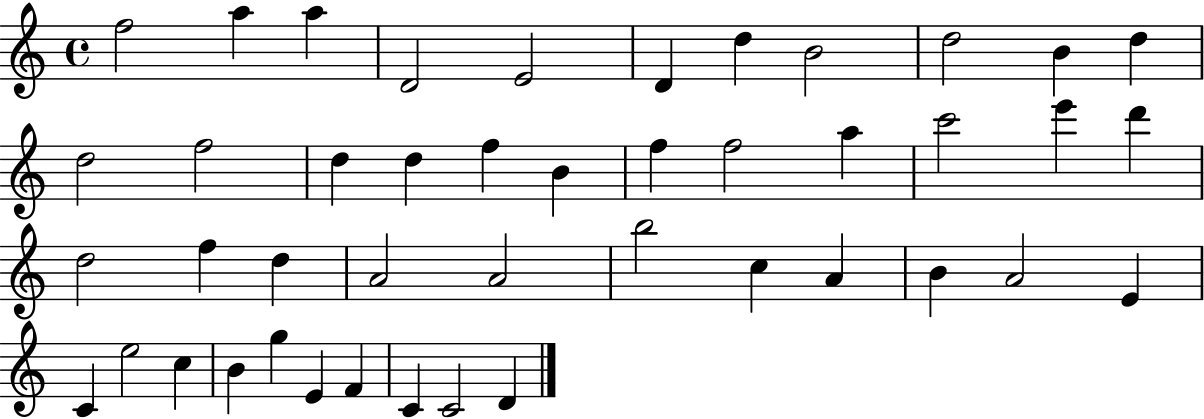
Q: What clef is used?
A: treble